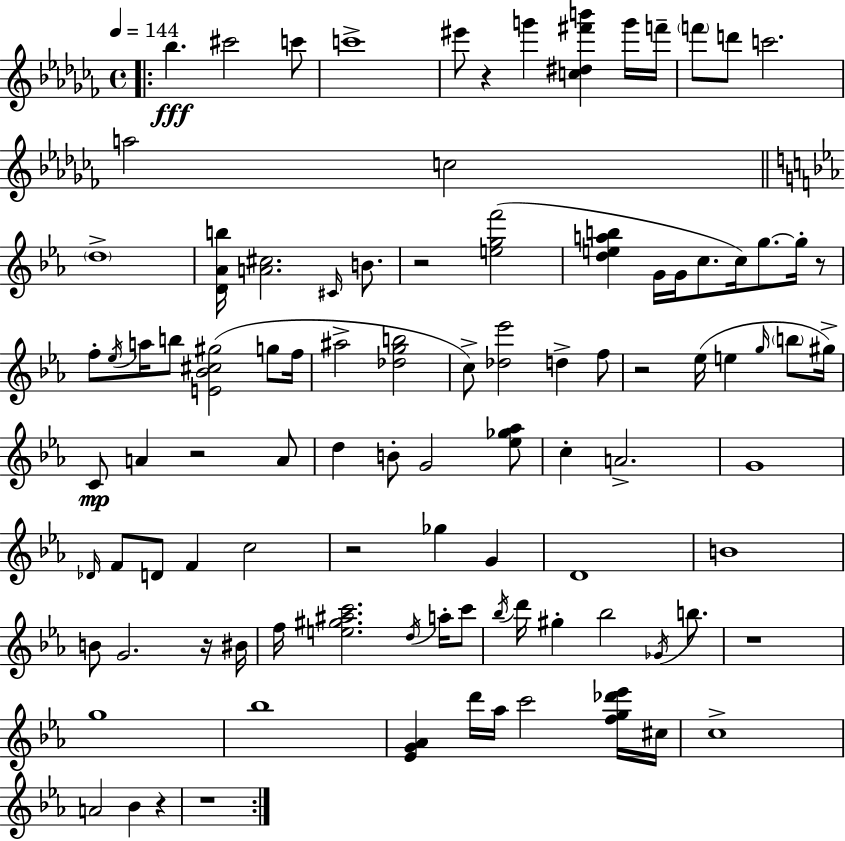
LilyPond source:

{
  \clef treble
  \time 4/4
  \defaultTimeSignature
  \key aes \minor
  \tempo 4 = 144
  \repeat volta 2 { \bar ".|:" bes''4.\fff cis'''2 c'''8 | c'''1-> | eis'''8 r4 g'''4 <c'' dis'' fis''' b'''>4 g'''16 f'''16-- | \parenthesize f'''8 d'''8 c'''2. | \break a''2 c''2 | \bar "||" \break \key c \minor \parenthesize d''1-> | <d' aes' b''>16 <a' cis''>2. \grace { cis'16 } b'8. | r2 <e'' g'' f'''>2( | <d'' e'' a'' b''>4 g'16 g'16 c''8. c''16) g''8.~ g''16-. r8 | \break f''8-. \acciaccatura { ees''16 } a''16 b''8 <e' bes' cis'' gis''>2( g''8 f''16 | ais''2-> <des'' g'' b''>2 | c''8->) <des'' ees'''>2 d''4-> f''8 | r2 ees''16( e''4 \grace { g''16 } \parenthesize b''8 gis''16->) | \break c'8\mp a'4 r2 a'8 | d''4 b'8-. g'2 <ees'' ges'' aes''>8 | c''4-. a'2.-> | g'1 | \break \grace { des'16 } f'8 d'8 f'4 c''2 | r2 ges''4 g'4 | d'1 | b'1 | \break b'8 g'2. r16 bis'16 | f''16 <e'' gis'' ais'' c'''>2. \acciaccatura { d''16 } a''16-. c'''8 | \acciaccatura { bes''16 } d'''16 gis''4-. bes''2 \acciaccatura { ges'16 } b''8. | r1 | \break g''1 | bes''1 | <ees' g' aes'>4 d'''16 aes''16 c'''2 <f'' g'' des''' ees'''>16 cis''16 | c''1-> | \break a'2 bes'4 r4 | r1 | }
}